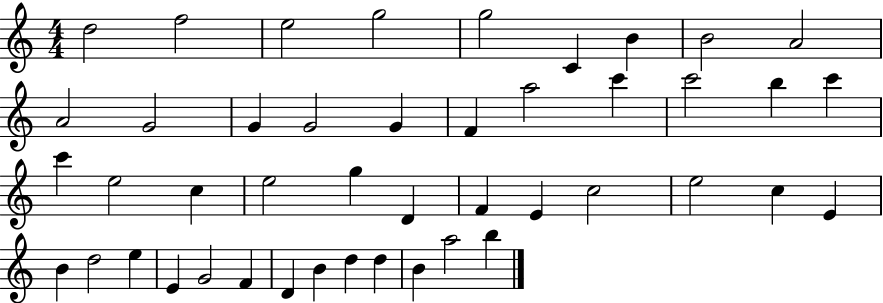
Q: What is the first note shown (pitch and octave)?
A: D5